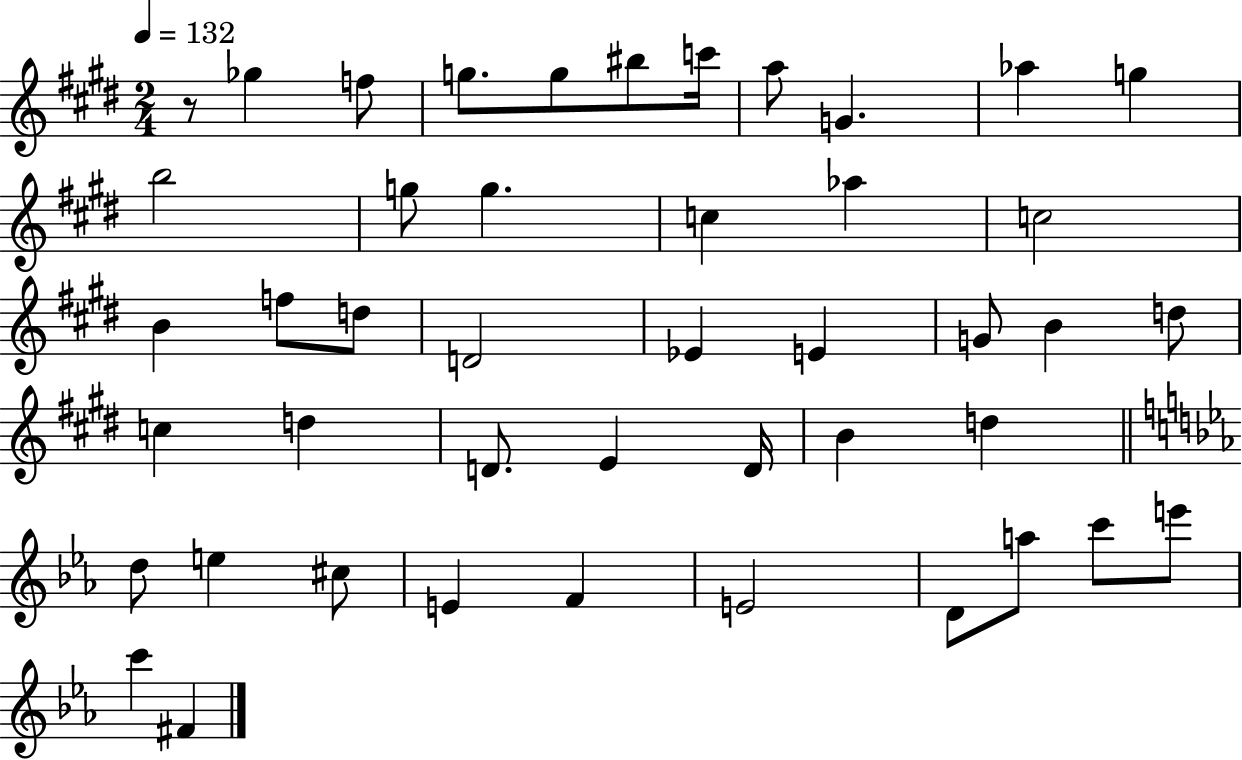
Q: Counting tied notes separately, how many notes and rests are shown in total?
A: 45